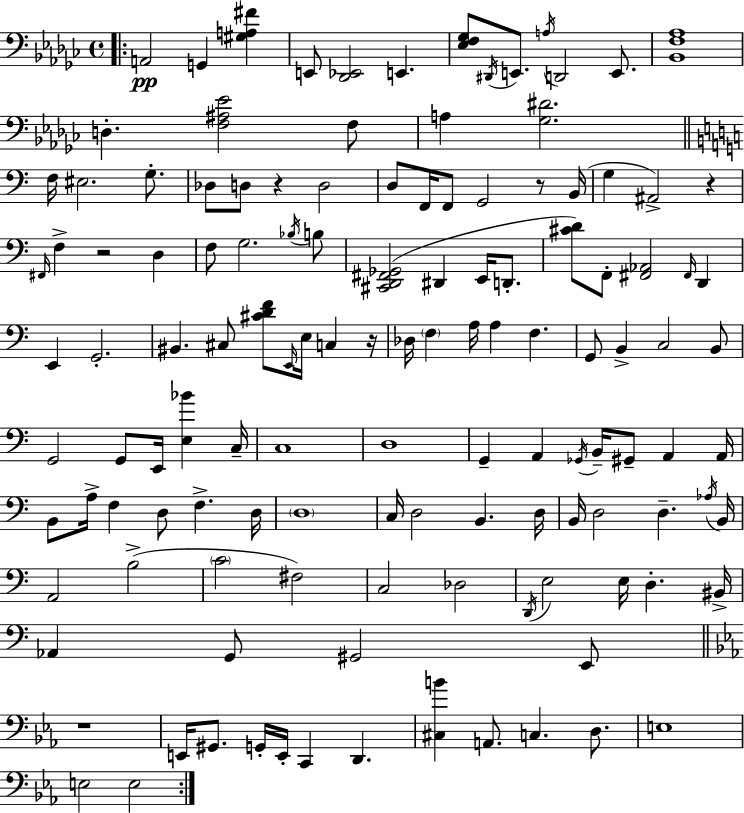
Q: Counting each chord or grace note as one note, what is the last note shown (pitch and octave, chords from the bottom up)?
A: E3